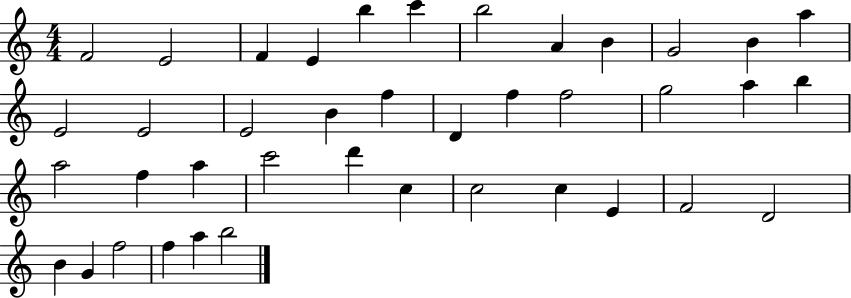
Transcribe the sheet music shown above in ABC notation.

X:1
T:
M:4/4
L:1/8
K:C
F4 E4 | F2 E2 b2 c'2 | b4 A2 B2 | G4 B2 a2 |
E4 E4 | E4 B2 f2 | D2 f2 f4 | g4 a2 b2 |
a4 f2 a2 | c'4 d'2 c2 | c4 c2 E2 | F4 D4 |
B2 G2 f4 | f2 a2 b4 |]